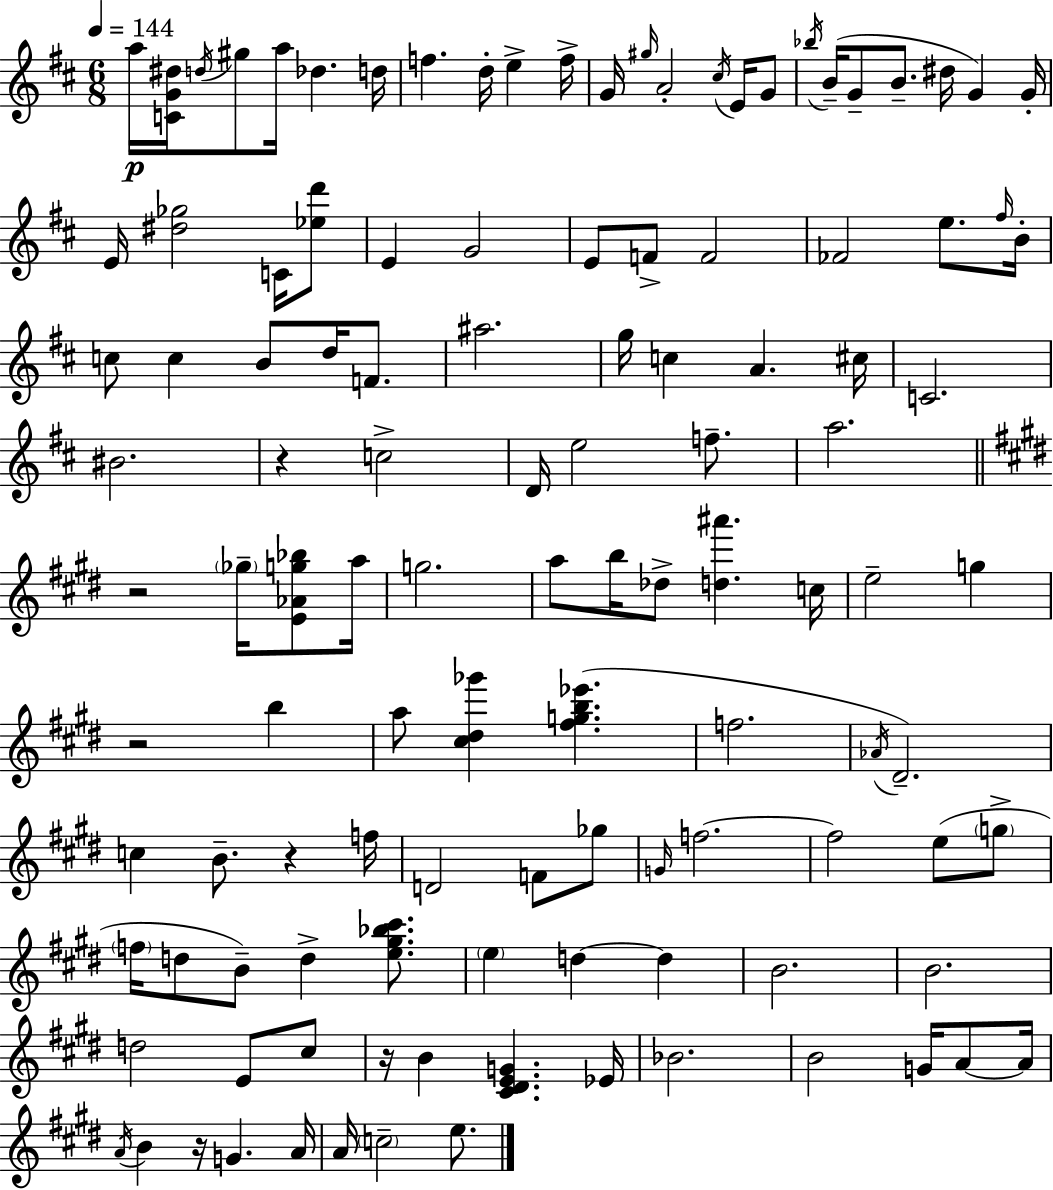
{
  \clef treble
  \numericTimeSignature
  \time 6/8
  \key d \major
  \tempo 4 = 144
  a''16\p <c' g' dis''>16 \acciaccatura { d''16 } gis''8 a''16 des''4. d''16 | f''4. d''16-. e''4-> f''16-> | g'16 \grace { gis''16 } a'2-. \acciaccatura { cis''16 } e'16 g'8 | \acciaccatura { bes''16 }( b'16-- g'8-- b'8.-- dis''16 g'4) g'16-. | \break e'16 <dis'' ges''>2 c'16 <ees'' d'''>8 | e'4 g'2 | e'8 f'8-> f'2 | fes'2 e''8. \grace { fis''16 } b'16-. | \break c''8 c''4 b'8 d''16 f'8. | ais''2. | g''16 c''4 a'4. cis''16 | c'2. | \break bis'2. | r4 c''2-> | d'16 e''2 f''8.-- | a''2. | \break \bar "||" \break \key e \major r2 \parenthesize ges''16-- <e' aes' g'' bes''>8 a''16 | g''2. | a''8 b''16 des''8-> <d'' ais'''>4. c''16 | e''2-- g''4 | \break r2 b''4 | a''8 <cis'' dis'' ges'''>4 <fis'' g'' b'' ees'''>4.( | f''2. | \acciaccatura { aes'16 }) dis'2.-- | \break c''4 b'8.-- r4 f''16 | d'2 f'8 ges''8 | \grace { g'16 } f''2.~ | f''2 e''8( \parenthesize g''8-> | \break \parenthesize f''16 d''8 b'8--) d''4-> <e'' gis'' bes'' cis'''>8. | \parenthesize e''4 d''4~ d''4 | b'2. | b'2. | \break d''2 e'8 cis''8 | r16 b'4 <cis' dis' e' g'>4. ees'16 | bes'2. | b'2 g'16 a'8~ a'16 | \break \acciaccatura { a'16 } b'4 r16 g'4. a'16 | a'16 \parenthesize c''2-- e''8. | \bar "|."
}